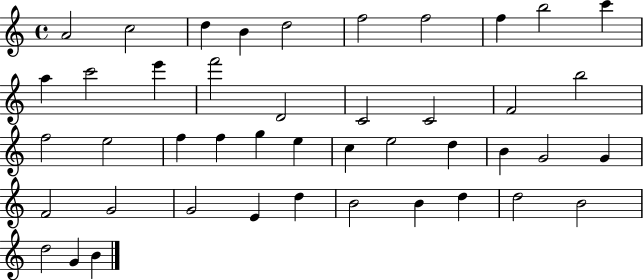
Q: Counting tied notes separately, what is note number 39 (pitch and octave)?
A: D5